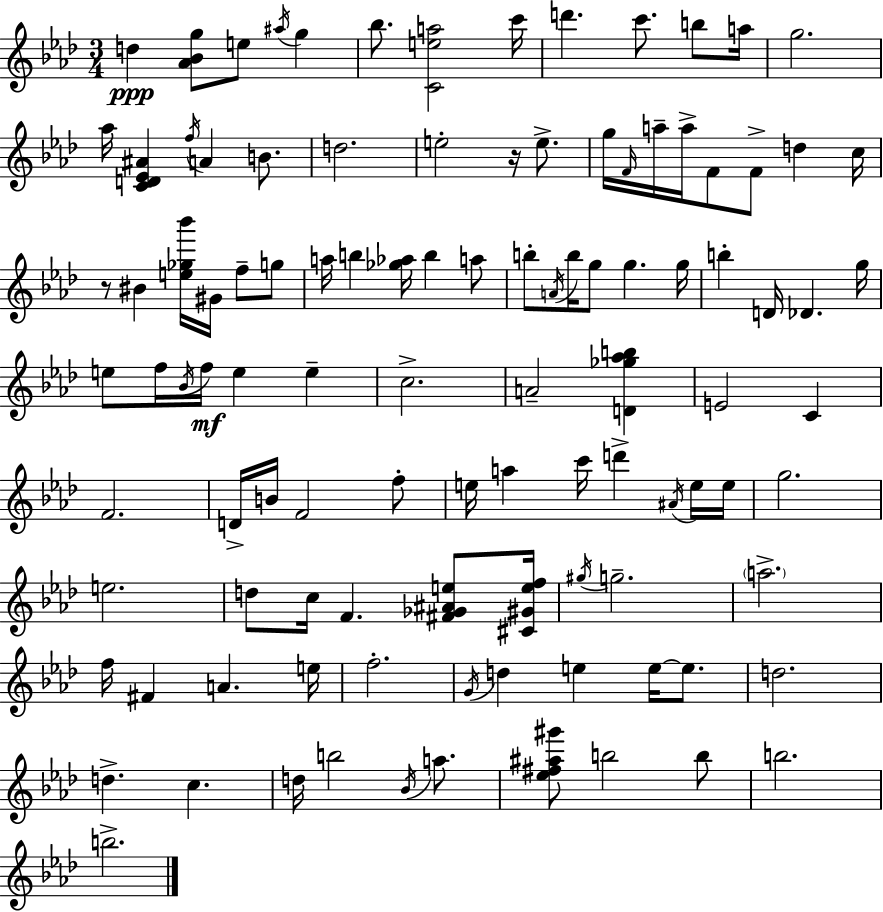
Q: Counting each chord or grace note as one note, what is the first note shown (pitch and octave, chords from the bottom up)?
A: D5